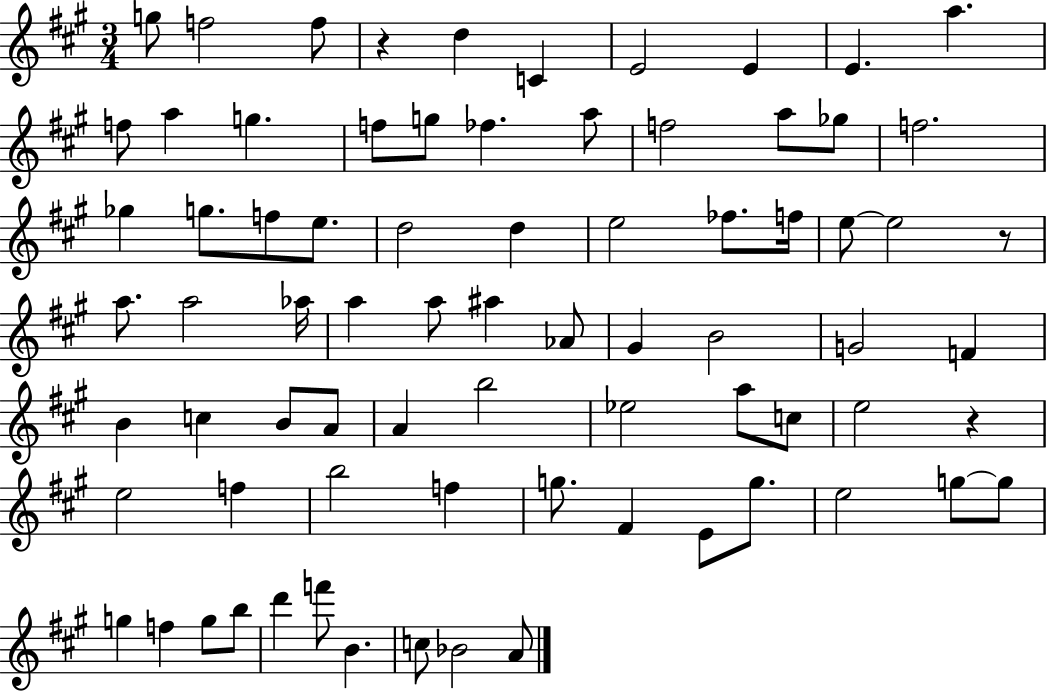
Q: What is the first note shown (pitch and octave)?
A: G5